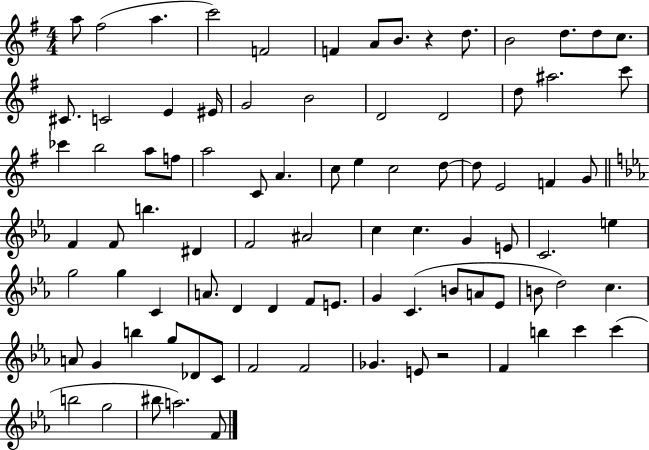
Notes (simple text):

A5/e F#5/h A5/q. C6/h F4/h F4/q A4/e B4/e. R/q D5/e. B4/h D5/e. D5/e C5/e. C#4/e. C4/h E4/q E#4/s G4/h B4/h D4/h D4/h D5/e A#5/h. C6/e Cb6/q B5/h A5/e F5/e A5/h C4/e A4/q. C5/e E5/q C5/h D5/e D5/e E4/h F4/q G4/e F4/q F4/e B5/q. D#4/q F4/h A#4/h C5/q C5/q. G4/q E4/e C4/h. E5/q G5/h G5/q C4/q A4/e. D4/q D4/q F4/e E4/e. G4/q C4/q. B4/e A4/e Eb4/e B4/e D5/h C5/q. A4/e G4/q B5/q G5/e Db4/e C4/e F4/h F4/h Gb4/q. E4/e R/h F4/q B5/q C6/q C6/q B5/h G5/h B#5/e A5/h. F4/e